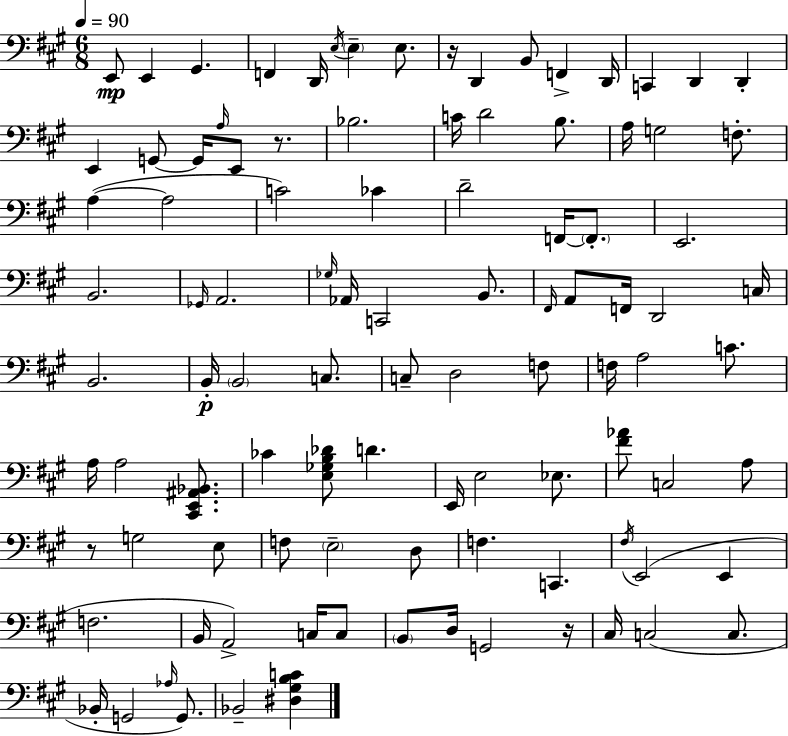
{
  \clef bass
  \numericTimeSignature
  \time 6/8
  \key a \major
  \tempo 4 = 90
  e,8\mp e,4 gis,4. | f,4 d,16 \acciaccatura { e16 } \parenthesize e4-- e8. | r16 d,4 b,8 f,4-> d,16 | c,4 d,4 d,4-. | \break e,4 g,8~ g,16 \grace { a16 } e,8 r8. | bes2. | c'16 d'2 b8. | a16 g2 f8.-. | \break a4~( a2 | c'2) ces'4 | d'2-- f,16~ \parenthesize f,8.-. | e,2. | \break b,2. | \grace { ges,16 } a,2. | \grace { ges16 } aes,16 c,2 b,8. | \grace { fis,16 } a,8 f,16 d,2 c16 | \break b,2. | b,16-.\p \parenthesize b,2 c8. | c8-- d2 f8 | f16 a2 c'8. | \break a16 a2 <cis, e, ais, bes,>8. | ces'4 <e ges b des'>8 d'4. | e,16 e2 ees8. | <fis' aes'>8 c2 a8 | \break r8 g2 e8 | f8 \parenthesize e2-- d8 | f4. c,4. | \acciaccatura { fis16 }( e,2 e,4 | \break f2. | b,16 a,2->) c16 c8 | \parenthesize b,8 d16 g,2 r16 | cis16 c2( c8. | \break bes,16-. g,2 \grace { aes16 }) g,8. | bes,2-- <dis gis b c'>4 | \bar "|."
}